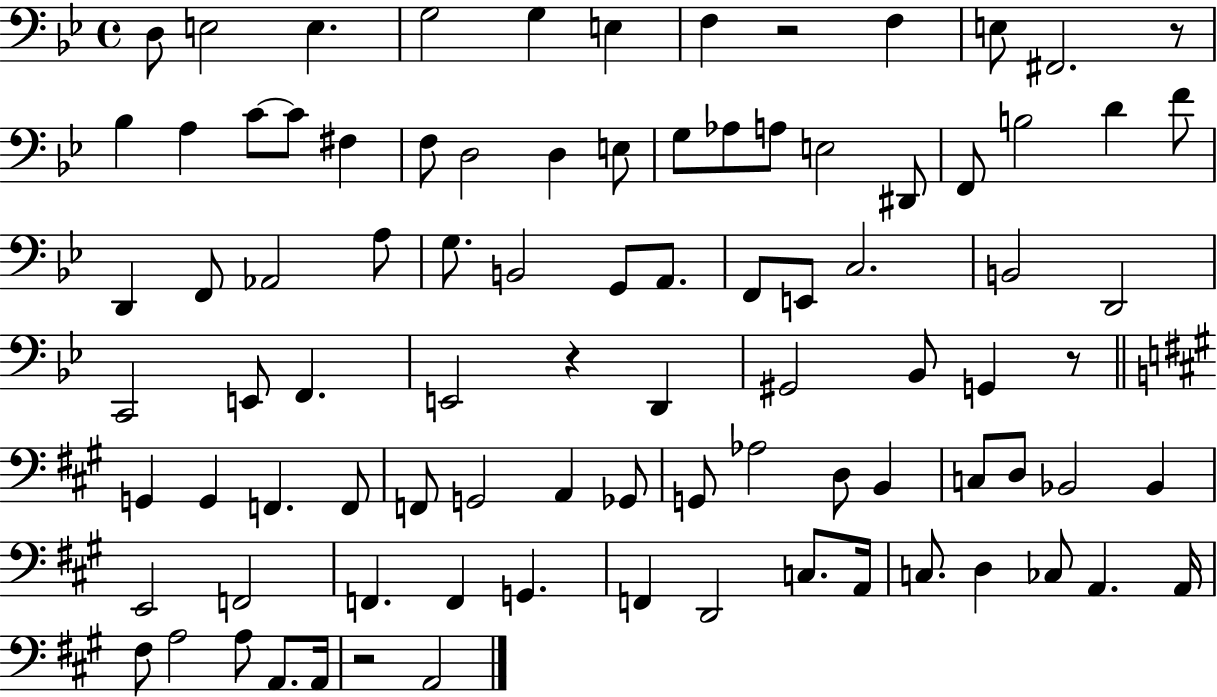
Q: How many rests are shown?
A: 5